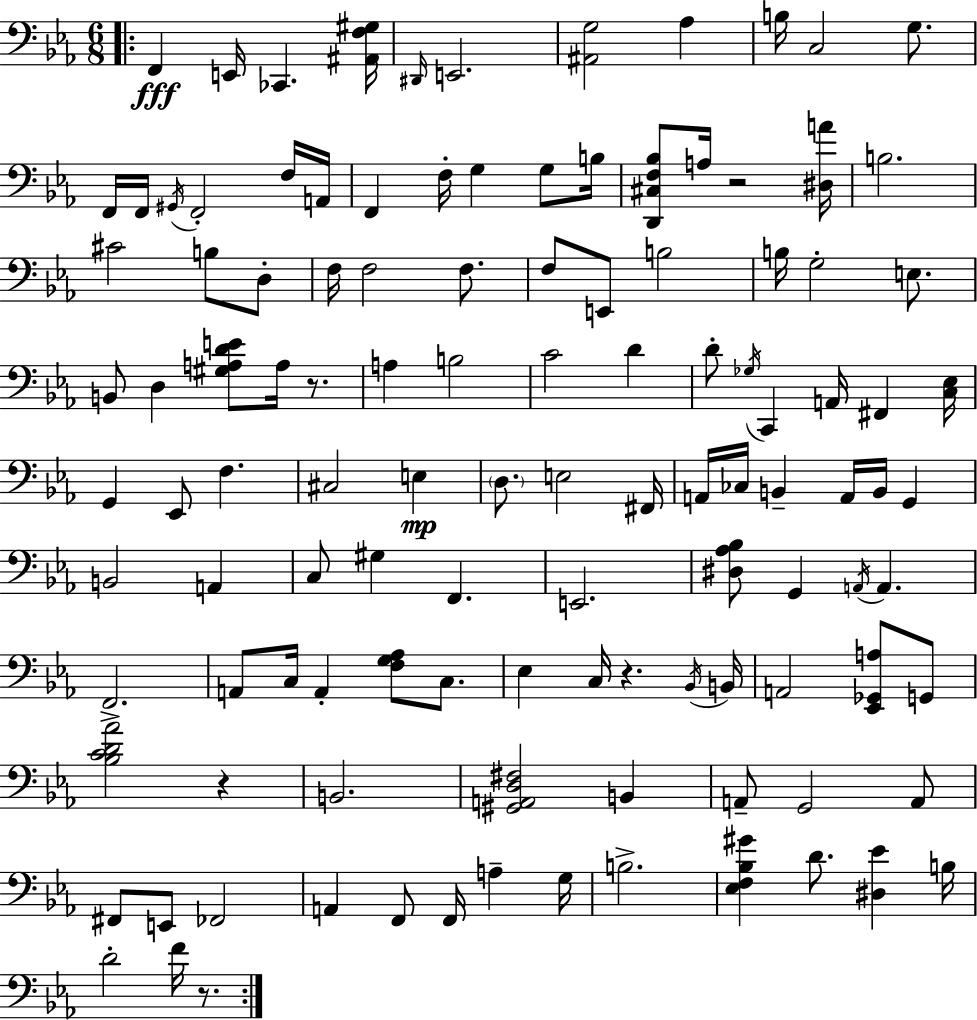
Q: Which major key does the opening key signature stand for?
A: Eb major